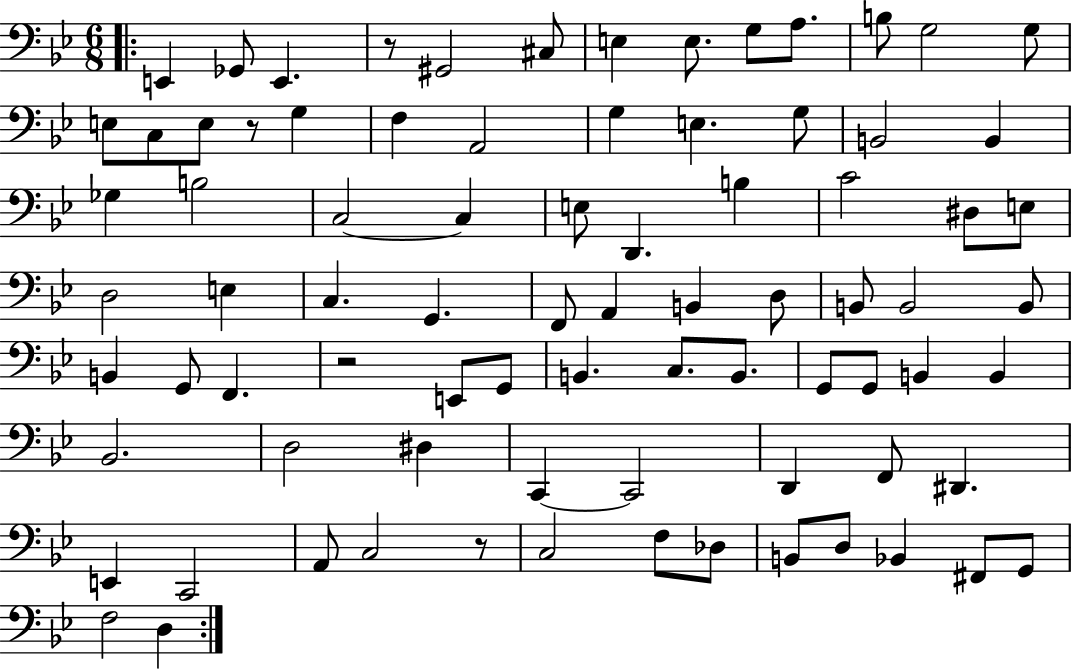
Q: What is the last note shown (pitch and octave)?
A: D3